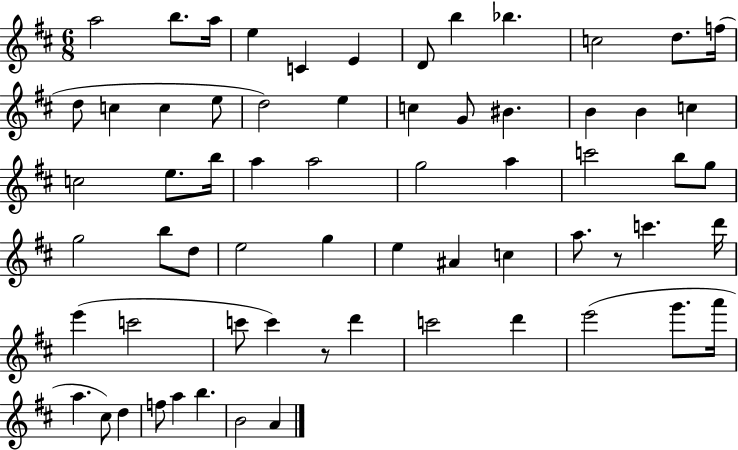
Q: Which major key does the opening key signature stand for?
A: D major